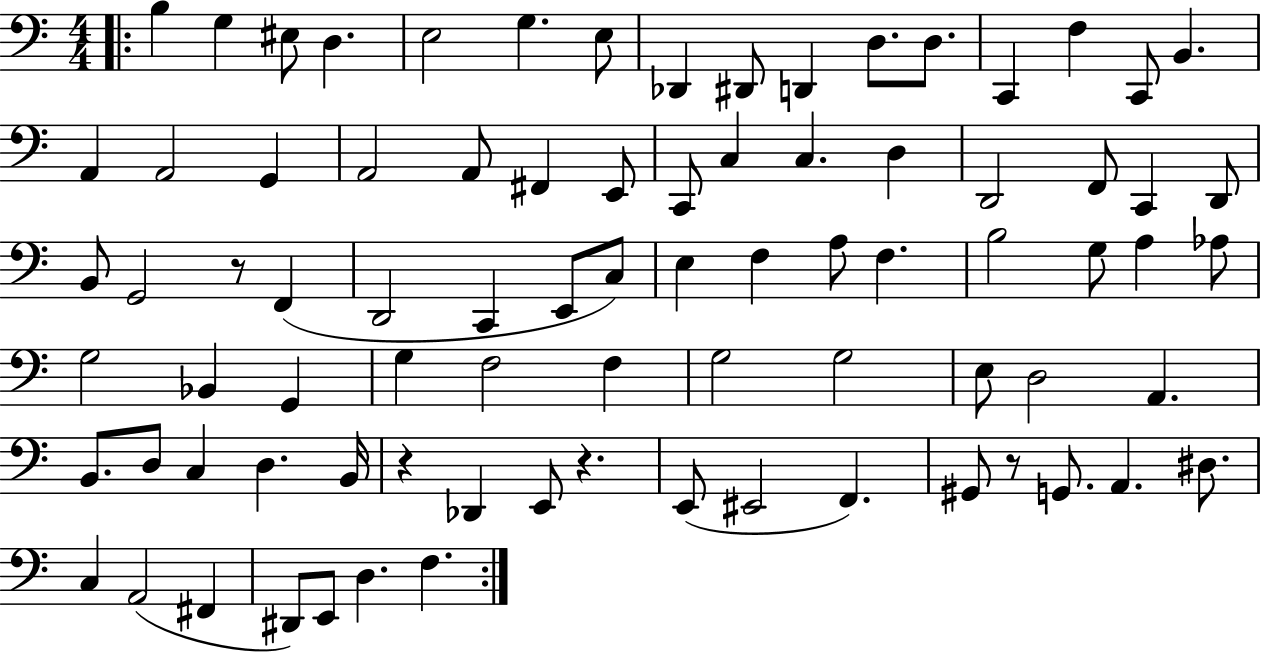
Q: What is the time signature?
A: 4/4